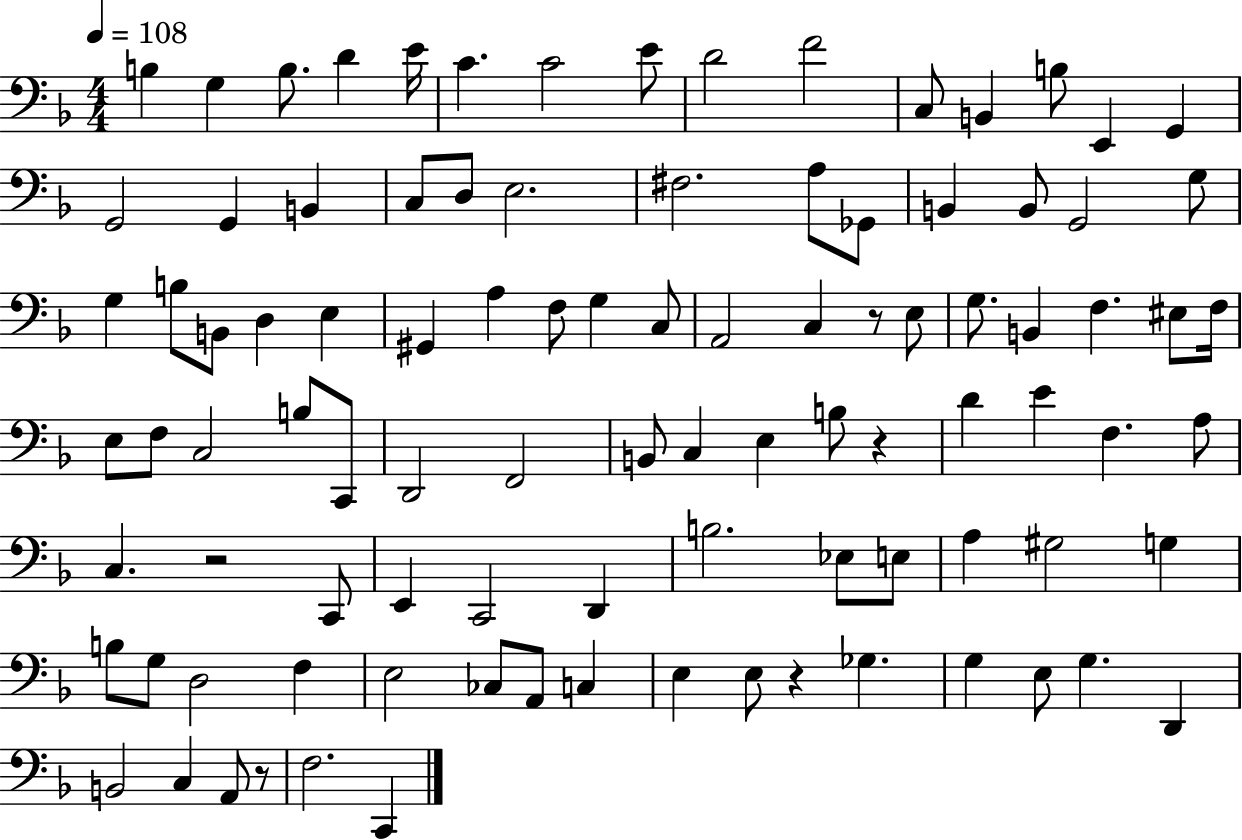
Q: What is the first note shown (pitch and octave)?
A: B3